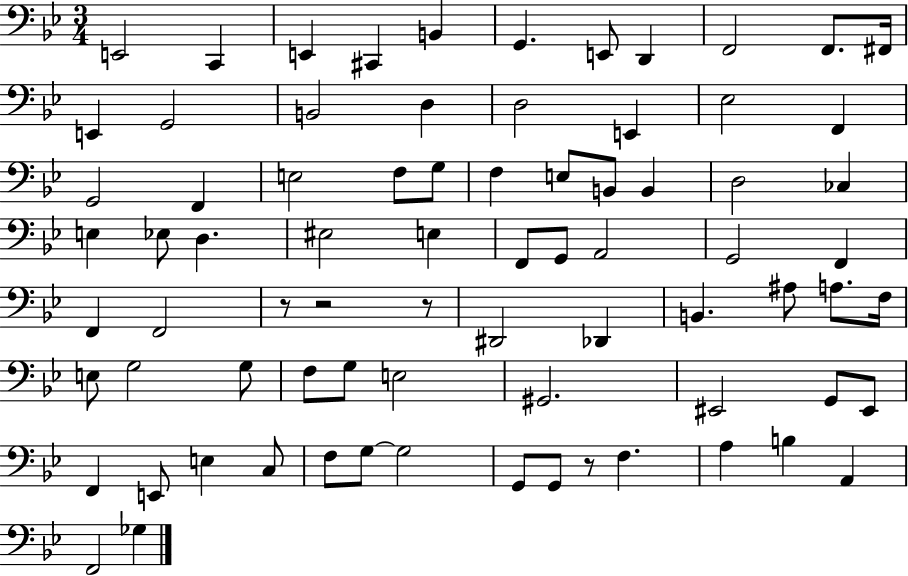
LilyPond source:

{
  \clef bass
  \numericTimeSignature
  \time 3/4
  \key bes \major
  e,2 c,4 | e,4 cis,4 b,4 | g,4. e,8 d,4 | f,2 f,8. fis,16 | \break e,4 g,2 | b,2 d4 | d2 e,4 | ees2 f,4 | \break g,2 f,4 | e2 f8 g8 | f4 e8 b,8 b,4 | d2 ces4 | \break e4 ees8 d4. | eis2 e4 | f,8 g,8 a,2 | g,2 f,4 | \break f,4 f,2 | r8 r2 r8 | dis,2 des,4 | b,4. ais8 a8. f16 | \break e8 g2 g8 | f8 g8 e2 | gis,2. | eis,2 g,8 eis,8 | \break f,4 e,8 e4 c8 | f8 g8~ g2 | g,8 g,8 r8 f4. | a4 b4 a,4 | \break f,2 ges4 | \bar "|."
}